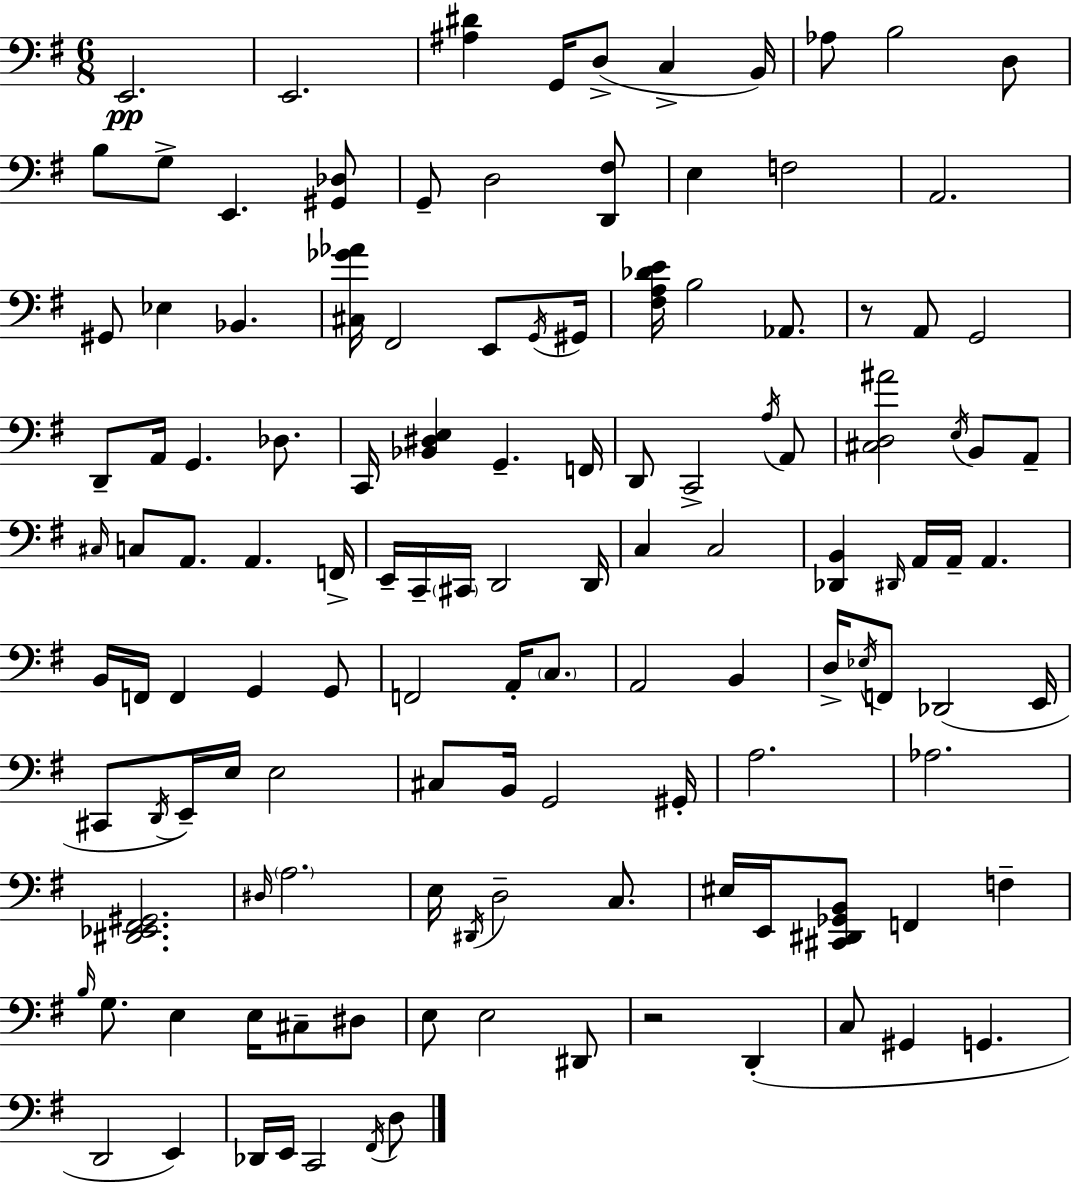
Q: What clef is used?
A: bass